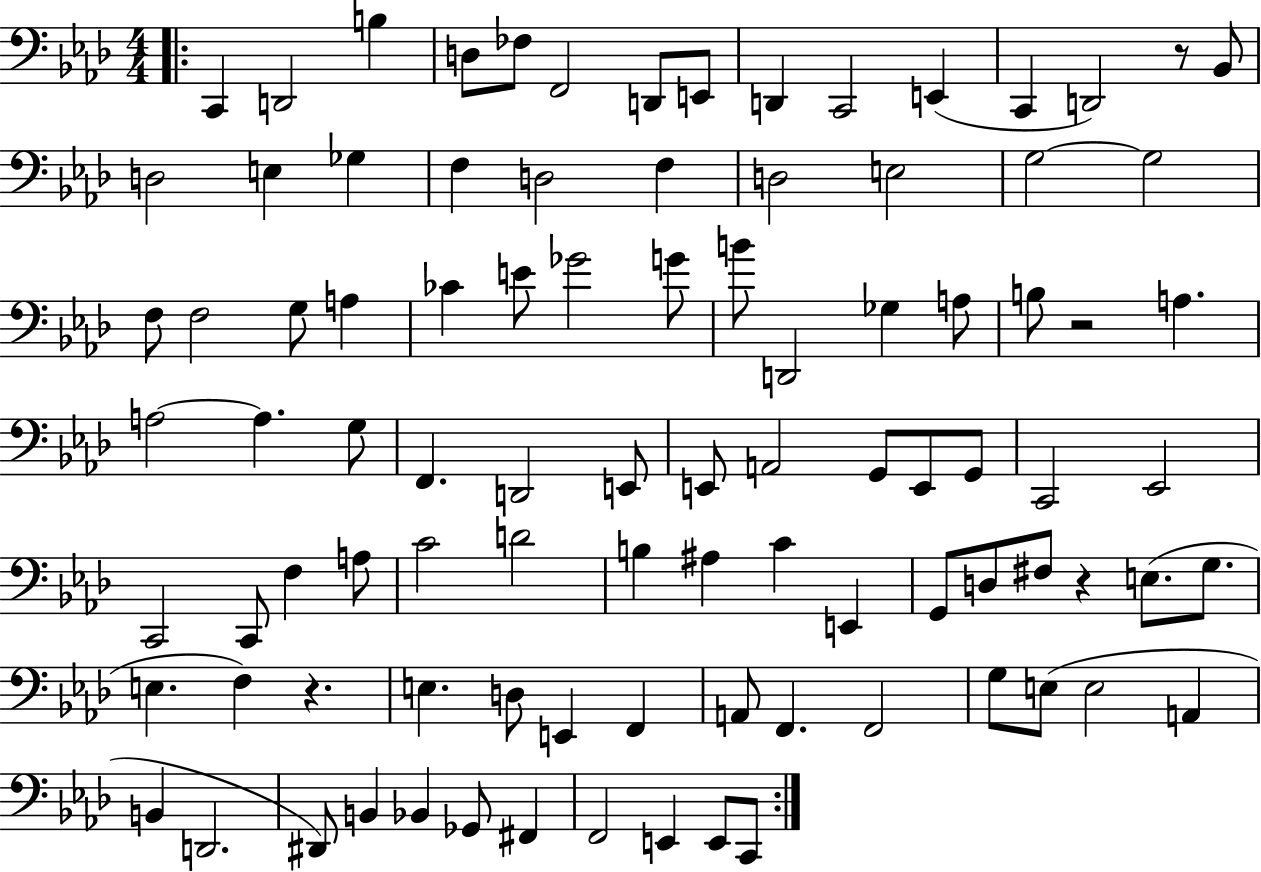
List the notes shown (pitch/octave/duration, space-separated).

C2/q D2/h B3/q D3/e Fb3/e F2/h D2/e E2/e D2/q C2/h E2/q C2/q D2/h R/e Bb2/e D3/h E3/q Gb3/q F3/q D3/h F3/q D3/h E3/h G3/h G3/h F3/e F3/h G3/e A3/q Cb4/q E4/e Gb4/h G4/e B4/e D2/h Gb3/q A3/e B3/e R/h A3/q. A3/h A3/q. G3/e F2/q. D2/h E2/e E2/e A2/h G2/e E2/e G2/e C2/h Eb2/h C2/h C2/e F3/q A3/e C4/h D4/h B3/q A#3/q C4/q E2/q G2/e D3/e F#3/e R/q E3/e. G3/e. E3/q. F3/q R/q. E3/q. D3/e E2/q F2/q A2/e F2/q. F2/h G3/e E3/e E3/h A2/q B2/q D2/h. D#2/e B2/q Bb2/q Gb2/e F#2/q F2/h E2/q E2/e C2/e